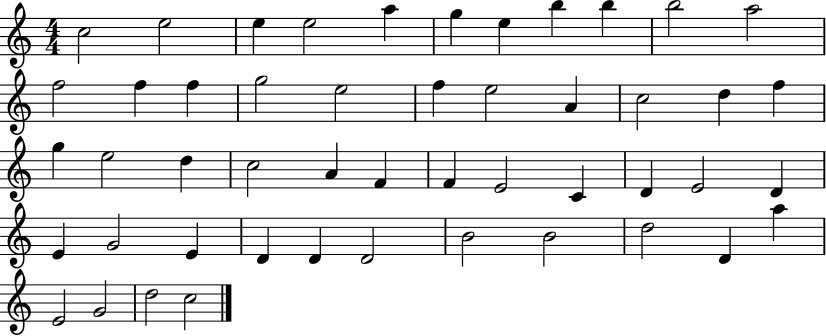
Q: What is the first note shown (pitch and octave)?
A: C5